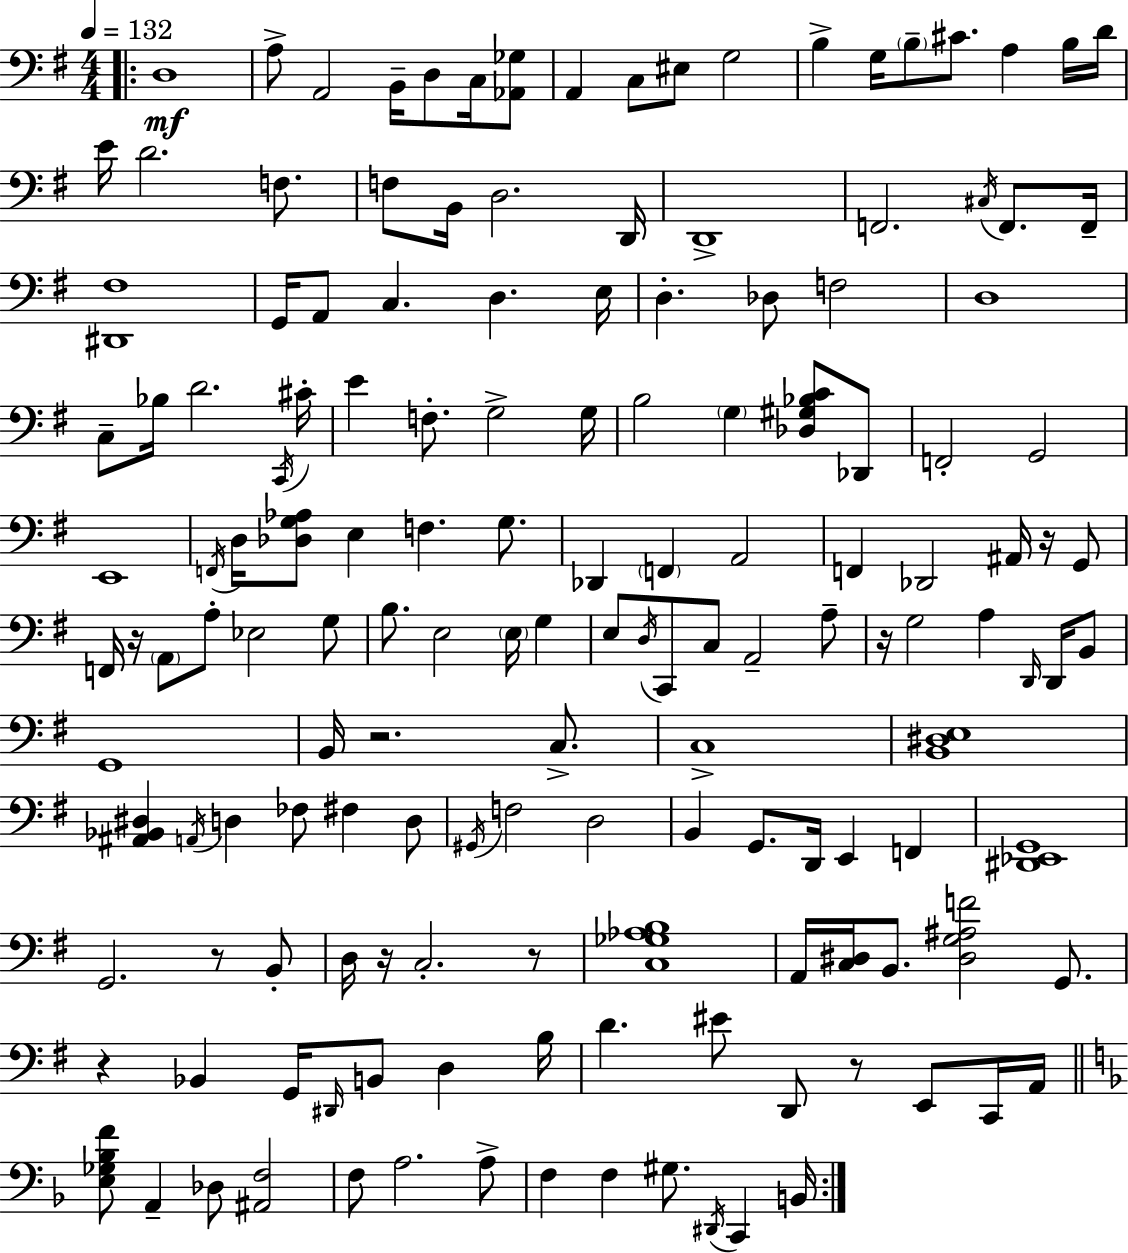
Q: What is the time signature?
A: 4/4